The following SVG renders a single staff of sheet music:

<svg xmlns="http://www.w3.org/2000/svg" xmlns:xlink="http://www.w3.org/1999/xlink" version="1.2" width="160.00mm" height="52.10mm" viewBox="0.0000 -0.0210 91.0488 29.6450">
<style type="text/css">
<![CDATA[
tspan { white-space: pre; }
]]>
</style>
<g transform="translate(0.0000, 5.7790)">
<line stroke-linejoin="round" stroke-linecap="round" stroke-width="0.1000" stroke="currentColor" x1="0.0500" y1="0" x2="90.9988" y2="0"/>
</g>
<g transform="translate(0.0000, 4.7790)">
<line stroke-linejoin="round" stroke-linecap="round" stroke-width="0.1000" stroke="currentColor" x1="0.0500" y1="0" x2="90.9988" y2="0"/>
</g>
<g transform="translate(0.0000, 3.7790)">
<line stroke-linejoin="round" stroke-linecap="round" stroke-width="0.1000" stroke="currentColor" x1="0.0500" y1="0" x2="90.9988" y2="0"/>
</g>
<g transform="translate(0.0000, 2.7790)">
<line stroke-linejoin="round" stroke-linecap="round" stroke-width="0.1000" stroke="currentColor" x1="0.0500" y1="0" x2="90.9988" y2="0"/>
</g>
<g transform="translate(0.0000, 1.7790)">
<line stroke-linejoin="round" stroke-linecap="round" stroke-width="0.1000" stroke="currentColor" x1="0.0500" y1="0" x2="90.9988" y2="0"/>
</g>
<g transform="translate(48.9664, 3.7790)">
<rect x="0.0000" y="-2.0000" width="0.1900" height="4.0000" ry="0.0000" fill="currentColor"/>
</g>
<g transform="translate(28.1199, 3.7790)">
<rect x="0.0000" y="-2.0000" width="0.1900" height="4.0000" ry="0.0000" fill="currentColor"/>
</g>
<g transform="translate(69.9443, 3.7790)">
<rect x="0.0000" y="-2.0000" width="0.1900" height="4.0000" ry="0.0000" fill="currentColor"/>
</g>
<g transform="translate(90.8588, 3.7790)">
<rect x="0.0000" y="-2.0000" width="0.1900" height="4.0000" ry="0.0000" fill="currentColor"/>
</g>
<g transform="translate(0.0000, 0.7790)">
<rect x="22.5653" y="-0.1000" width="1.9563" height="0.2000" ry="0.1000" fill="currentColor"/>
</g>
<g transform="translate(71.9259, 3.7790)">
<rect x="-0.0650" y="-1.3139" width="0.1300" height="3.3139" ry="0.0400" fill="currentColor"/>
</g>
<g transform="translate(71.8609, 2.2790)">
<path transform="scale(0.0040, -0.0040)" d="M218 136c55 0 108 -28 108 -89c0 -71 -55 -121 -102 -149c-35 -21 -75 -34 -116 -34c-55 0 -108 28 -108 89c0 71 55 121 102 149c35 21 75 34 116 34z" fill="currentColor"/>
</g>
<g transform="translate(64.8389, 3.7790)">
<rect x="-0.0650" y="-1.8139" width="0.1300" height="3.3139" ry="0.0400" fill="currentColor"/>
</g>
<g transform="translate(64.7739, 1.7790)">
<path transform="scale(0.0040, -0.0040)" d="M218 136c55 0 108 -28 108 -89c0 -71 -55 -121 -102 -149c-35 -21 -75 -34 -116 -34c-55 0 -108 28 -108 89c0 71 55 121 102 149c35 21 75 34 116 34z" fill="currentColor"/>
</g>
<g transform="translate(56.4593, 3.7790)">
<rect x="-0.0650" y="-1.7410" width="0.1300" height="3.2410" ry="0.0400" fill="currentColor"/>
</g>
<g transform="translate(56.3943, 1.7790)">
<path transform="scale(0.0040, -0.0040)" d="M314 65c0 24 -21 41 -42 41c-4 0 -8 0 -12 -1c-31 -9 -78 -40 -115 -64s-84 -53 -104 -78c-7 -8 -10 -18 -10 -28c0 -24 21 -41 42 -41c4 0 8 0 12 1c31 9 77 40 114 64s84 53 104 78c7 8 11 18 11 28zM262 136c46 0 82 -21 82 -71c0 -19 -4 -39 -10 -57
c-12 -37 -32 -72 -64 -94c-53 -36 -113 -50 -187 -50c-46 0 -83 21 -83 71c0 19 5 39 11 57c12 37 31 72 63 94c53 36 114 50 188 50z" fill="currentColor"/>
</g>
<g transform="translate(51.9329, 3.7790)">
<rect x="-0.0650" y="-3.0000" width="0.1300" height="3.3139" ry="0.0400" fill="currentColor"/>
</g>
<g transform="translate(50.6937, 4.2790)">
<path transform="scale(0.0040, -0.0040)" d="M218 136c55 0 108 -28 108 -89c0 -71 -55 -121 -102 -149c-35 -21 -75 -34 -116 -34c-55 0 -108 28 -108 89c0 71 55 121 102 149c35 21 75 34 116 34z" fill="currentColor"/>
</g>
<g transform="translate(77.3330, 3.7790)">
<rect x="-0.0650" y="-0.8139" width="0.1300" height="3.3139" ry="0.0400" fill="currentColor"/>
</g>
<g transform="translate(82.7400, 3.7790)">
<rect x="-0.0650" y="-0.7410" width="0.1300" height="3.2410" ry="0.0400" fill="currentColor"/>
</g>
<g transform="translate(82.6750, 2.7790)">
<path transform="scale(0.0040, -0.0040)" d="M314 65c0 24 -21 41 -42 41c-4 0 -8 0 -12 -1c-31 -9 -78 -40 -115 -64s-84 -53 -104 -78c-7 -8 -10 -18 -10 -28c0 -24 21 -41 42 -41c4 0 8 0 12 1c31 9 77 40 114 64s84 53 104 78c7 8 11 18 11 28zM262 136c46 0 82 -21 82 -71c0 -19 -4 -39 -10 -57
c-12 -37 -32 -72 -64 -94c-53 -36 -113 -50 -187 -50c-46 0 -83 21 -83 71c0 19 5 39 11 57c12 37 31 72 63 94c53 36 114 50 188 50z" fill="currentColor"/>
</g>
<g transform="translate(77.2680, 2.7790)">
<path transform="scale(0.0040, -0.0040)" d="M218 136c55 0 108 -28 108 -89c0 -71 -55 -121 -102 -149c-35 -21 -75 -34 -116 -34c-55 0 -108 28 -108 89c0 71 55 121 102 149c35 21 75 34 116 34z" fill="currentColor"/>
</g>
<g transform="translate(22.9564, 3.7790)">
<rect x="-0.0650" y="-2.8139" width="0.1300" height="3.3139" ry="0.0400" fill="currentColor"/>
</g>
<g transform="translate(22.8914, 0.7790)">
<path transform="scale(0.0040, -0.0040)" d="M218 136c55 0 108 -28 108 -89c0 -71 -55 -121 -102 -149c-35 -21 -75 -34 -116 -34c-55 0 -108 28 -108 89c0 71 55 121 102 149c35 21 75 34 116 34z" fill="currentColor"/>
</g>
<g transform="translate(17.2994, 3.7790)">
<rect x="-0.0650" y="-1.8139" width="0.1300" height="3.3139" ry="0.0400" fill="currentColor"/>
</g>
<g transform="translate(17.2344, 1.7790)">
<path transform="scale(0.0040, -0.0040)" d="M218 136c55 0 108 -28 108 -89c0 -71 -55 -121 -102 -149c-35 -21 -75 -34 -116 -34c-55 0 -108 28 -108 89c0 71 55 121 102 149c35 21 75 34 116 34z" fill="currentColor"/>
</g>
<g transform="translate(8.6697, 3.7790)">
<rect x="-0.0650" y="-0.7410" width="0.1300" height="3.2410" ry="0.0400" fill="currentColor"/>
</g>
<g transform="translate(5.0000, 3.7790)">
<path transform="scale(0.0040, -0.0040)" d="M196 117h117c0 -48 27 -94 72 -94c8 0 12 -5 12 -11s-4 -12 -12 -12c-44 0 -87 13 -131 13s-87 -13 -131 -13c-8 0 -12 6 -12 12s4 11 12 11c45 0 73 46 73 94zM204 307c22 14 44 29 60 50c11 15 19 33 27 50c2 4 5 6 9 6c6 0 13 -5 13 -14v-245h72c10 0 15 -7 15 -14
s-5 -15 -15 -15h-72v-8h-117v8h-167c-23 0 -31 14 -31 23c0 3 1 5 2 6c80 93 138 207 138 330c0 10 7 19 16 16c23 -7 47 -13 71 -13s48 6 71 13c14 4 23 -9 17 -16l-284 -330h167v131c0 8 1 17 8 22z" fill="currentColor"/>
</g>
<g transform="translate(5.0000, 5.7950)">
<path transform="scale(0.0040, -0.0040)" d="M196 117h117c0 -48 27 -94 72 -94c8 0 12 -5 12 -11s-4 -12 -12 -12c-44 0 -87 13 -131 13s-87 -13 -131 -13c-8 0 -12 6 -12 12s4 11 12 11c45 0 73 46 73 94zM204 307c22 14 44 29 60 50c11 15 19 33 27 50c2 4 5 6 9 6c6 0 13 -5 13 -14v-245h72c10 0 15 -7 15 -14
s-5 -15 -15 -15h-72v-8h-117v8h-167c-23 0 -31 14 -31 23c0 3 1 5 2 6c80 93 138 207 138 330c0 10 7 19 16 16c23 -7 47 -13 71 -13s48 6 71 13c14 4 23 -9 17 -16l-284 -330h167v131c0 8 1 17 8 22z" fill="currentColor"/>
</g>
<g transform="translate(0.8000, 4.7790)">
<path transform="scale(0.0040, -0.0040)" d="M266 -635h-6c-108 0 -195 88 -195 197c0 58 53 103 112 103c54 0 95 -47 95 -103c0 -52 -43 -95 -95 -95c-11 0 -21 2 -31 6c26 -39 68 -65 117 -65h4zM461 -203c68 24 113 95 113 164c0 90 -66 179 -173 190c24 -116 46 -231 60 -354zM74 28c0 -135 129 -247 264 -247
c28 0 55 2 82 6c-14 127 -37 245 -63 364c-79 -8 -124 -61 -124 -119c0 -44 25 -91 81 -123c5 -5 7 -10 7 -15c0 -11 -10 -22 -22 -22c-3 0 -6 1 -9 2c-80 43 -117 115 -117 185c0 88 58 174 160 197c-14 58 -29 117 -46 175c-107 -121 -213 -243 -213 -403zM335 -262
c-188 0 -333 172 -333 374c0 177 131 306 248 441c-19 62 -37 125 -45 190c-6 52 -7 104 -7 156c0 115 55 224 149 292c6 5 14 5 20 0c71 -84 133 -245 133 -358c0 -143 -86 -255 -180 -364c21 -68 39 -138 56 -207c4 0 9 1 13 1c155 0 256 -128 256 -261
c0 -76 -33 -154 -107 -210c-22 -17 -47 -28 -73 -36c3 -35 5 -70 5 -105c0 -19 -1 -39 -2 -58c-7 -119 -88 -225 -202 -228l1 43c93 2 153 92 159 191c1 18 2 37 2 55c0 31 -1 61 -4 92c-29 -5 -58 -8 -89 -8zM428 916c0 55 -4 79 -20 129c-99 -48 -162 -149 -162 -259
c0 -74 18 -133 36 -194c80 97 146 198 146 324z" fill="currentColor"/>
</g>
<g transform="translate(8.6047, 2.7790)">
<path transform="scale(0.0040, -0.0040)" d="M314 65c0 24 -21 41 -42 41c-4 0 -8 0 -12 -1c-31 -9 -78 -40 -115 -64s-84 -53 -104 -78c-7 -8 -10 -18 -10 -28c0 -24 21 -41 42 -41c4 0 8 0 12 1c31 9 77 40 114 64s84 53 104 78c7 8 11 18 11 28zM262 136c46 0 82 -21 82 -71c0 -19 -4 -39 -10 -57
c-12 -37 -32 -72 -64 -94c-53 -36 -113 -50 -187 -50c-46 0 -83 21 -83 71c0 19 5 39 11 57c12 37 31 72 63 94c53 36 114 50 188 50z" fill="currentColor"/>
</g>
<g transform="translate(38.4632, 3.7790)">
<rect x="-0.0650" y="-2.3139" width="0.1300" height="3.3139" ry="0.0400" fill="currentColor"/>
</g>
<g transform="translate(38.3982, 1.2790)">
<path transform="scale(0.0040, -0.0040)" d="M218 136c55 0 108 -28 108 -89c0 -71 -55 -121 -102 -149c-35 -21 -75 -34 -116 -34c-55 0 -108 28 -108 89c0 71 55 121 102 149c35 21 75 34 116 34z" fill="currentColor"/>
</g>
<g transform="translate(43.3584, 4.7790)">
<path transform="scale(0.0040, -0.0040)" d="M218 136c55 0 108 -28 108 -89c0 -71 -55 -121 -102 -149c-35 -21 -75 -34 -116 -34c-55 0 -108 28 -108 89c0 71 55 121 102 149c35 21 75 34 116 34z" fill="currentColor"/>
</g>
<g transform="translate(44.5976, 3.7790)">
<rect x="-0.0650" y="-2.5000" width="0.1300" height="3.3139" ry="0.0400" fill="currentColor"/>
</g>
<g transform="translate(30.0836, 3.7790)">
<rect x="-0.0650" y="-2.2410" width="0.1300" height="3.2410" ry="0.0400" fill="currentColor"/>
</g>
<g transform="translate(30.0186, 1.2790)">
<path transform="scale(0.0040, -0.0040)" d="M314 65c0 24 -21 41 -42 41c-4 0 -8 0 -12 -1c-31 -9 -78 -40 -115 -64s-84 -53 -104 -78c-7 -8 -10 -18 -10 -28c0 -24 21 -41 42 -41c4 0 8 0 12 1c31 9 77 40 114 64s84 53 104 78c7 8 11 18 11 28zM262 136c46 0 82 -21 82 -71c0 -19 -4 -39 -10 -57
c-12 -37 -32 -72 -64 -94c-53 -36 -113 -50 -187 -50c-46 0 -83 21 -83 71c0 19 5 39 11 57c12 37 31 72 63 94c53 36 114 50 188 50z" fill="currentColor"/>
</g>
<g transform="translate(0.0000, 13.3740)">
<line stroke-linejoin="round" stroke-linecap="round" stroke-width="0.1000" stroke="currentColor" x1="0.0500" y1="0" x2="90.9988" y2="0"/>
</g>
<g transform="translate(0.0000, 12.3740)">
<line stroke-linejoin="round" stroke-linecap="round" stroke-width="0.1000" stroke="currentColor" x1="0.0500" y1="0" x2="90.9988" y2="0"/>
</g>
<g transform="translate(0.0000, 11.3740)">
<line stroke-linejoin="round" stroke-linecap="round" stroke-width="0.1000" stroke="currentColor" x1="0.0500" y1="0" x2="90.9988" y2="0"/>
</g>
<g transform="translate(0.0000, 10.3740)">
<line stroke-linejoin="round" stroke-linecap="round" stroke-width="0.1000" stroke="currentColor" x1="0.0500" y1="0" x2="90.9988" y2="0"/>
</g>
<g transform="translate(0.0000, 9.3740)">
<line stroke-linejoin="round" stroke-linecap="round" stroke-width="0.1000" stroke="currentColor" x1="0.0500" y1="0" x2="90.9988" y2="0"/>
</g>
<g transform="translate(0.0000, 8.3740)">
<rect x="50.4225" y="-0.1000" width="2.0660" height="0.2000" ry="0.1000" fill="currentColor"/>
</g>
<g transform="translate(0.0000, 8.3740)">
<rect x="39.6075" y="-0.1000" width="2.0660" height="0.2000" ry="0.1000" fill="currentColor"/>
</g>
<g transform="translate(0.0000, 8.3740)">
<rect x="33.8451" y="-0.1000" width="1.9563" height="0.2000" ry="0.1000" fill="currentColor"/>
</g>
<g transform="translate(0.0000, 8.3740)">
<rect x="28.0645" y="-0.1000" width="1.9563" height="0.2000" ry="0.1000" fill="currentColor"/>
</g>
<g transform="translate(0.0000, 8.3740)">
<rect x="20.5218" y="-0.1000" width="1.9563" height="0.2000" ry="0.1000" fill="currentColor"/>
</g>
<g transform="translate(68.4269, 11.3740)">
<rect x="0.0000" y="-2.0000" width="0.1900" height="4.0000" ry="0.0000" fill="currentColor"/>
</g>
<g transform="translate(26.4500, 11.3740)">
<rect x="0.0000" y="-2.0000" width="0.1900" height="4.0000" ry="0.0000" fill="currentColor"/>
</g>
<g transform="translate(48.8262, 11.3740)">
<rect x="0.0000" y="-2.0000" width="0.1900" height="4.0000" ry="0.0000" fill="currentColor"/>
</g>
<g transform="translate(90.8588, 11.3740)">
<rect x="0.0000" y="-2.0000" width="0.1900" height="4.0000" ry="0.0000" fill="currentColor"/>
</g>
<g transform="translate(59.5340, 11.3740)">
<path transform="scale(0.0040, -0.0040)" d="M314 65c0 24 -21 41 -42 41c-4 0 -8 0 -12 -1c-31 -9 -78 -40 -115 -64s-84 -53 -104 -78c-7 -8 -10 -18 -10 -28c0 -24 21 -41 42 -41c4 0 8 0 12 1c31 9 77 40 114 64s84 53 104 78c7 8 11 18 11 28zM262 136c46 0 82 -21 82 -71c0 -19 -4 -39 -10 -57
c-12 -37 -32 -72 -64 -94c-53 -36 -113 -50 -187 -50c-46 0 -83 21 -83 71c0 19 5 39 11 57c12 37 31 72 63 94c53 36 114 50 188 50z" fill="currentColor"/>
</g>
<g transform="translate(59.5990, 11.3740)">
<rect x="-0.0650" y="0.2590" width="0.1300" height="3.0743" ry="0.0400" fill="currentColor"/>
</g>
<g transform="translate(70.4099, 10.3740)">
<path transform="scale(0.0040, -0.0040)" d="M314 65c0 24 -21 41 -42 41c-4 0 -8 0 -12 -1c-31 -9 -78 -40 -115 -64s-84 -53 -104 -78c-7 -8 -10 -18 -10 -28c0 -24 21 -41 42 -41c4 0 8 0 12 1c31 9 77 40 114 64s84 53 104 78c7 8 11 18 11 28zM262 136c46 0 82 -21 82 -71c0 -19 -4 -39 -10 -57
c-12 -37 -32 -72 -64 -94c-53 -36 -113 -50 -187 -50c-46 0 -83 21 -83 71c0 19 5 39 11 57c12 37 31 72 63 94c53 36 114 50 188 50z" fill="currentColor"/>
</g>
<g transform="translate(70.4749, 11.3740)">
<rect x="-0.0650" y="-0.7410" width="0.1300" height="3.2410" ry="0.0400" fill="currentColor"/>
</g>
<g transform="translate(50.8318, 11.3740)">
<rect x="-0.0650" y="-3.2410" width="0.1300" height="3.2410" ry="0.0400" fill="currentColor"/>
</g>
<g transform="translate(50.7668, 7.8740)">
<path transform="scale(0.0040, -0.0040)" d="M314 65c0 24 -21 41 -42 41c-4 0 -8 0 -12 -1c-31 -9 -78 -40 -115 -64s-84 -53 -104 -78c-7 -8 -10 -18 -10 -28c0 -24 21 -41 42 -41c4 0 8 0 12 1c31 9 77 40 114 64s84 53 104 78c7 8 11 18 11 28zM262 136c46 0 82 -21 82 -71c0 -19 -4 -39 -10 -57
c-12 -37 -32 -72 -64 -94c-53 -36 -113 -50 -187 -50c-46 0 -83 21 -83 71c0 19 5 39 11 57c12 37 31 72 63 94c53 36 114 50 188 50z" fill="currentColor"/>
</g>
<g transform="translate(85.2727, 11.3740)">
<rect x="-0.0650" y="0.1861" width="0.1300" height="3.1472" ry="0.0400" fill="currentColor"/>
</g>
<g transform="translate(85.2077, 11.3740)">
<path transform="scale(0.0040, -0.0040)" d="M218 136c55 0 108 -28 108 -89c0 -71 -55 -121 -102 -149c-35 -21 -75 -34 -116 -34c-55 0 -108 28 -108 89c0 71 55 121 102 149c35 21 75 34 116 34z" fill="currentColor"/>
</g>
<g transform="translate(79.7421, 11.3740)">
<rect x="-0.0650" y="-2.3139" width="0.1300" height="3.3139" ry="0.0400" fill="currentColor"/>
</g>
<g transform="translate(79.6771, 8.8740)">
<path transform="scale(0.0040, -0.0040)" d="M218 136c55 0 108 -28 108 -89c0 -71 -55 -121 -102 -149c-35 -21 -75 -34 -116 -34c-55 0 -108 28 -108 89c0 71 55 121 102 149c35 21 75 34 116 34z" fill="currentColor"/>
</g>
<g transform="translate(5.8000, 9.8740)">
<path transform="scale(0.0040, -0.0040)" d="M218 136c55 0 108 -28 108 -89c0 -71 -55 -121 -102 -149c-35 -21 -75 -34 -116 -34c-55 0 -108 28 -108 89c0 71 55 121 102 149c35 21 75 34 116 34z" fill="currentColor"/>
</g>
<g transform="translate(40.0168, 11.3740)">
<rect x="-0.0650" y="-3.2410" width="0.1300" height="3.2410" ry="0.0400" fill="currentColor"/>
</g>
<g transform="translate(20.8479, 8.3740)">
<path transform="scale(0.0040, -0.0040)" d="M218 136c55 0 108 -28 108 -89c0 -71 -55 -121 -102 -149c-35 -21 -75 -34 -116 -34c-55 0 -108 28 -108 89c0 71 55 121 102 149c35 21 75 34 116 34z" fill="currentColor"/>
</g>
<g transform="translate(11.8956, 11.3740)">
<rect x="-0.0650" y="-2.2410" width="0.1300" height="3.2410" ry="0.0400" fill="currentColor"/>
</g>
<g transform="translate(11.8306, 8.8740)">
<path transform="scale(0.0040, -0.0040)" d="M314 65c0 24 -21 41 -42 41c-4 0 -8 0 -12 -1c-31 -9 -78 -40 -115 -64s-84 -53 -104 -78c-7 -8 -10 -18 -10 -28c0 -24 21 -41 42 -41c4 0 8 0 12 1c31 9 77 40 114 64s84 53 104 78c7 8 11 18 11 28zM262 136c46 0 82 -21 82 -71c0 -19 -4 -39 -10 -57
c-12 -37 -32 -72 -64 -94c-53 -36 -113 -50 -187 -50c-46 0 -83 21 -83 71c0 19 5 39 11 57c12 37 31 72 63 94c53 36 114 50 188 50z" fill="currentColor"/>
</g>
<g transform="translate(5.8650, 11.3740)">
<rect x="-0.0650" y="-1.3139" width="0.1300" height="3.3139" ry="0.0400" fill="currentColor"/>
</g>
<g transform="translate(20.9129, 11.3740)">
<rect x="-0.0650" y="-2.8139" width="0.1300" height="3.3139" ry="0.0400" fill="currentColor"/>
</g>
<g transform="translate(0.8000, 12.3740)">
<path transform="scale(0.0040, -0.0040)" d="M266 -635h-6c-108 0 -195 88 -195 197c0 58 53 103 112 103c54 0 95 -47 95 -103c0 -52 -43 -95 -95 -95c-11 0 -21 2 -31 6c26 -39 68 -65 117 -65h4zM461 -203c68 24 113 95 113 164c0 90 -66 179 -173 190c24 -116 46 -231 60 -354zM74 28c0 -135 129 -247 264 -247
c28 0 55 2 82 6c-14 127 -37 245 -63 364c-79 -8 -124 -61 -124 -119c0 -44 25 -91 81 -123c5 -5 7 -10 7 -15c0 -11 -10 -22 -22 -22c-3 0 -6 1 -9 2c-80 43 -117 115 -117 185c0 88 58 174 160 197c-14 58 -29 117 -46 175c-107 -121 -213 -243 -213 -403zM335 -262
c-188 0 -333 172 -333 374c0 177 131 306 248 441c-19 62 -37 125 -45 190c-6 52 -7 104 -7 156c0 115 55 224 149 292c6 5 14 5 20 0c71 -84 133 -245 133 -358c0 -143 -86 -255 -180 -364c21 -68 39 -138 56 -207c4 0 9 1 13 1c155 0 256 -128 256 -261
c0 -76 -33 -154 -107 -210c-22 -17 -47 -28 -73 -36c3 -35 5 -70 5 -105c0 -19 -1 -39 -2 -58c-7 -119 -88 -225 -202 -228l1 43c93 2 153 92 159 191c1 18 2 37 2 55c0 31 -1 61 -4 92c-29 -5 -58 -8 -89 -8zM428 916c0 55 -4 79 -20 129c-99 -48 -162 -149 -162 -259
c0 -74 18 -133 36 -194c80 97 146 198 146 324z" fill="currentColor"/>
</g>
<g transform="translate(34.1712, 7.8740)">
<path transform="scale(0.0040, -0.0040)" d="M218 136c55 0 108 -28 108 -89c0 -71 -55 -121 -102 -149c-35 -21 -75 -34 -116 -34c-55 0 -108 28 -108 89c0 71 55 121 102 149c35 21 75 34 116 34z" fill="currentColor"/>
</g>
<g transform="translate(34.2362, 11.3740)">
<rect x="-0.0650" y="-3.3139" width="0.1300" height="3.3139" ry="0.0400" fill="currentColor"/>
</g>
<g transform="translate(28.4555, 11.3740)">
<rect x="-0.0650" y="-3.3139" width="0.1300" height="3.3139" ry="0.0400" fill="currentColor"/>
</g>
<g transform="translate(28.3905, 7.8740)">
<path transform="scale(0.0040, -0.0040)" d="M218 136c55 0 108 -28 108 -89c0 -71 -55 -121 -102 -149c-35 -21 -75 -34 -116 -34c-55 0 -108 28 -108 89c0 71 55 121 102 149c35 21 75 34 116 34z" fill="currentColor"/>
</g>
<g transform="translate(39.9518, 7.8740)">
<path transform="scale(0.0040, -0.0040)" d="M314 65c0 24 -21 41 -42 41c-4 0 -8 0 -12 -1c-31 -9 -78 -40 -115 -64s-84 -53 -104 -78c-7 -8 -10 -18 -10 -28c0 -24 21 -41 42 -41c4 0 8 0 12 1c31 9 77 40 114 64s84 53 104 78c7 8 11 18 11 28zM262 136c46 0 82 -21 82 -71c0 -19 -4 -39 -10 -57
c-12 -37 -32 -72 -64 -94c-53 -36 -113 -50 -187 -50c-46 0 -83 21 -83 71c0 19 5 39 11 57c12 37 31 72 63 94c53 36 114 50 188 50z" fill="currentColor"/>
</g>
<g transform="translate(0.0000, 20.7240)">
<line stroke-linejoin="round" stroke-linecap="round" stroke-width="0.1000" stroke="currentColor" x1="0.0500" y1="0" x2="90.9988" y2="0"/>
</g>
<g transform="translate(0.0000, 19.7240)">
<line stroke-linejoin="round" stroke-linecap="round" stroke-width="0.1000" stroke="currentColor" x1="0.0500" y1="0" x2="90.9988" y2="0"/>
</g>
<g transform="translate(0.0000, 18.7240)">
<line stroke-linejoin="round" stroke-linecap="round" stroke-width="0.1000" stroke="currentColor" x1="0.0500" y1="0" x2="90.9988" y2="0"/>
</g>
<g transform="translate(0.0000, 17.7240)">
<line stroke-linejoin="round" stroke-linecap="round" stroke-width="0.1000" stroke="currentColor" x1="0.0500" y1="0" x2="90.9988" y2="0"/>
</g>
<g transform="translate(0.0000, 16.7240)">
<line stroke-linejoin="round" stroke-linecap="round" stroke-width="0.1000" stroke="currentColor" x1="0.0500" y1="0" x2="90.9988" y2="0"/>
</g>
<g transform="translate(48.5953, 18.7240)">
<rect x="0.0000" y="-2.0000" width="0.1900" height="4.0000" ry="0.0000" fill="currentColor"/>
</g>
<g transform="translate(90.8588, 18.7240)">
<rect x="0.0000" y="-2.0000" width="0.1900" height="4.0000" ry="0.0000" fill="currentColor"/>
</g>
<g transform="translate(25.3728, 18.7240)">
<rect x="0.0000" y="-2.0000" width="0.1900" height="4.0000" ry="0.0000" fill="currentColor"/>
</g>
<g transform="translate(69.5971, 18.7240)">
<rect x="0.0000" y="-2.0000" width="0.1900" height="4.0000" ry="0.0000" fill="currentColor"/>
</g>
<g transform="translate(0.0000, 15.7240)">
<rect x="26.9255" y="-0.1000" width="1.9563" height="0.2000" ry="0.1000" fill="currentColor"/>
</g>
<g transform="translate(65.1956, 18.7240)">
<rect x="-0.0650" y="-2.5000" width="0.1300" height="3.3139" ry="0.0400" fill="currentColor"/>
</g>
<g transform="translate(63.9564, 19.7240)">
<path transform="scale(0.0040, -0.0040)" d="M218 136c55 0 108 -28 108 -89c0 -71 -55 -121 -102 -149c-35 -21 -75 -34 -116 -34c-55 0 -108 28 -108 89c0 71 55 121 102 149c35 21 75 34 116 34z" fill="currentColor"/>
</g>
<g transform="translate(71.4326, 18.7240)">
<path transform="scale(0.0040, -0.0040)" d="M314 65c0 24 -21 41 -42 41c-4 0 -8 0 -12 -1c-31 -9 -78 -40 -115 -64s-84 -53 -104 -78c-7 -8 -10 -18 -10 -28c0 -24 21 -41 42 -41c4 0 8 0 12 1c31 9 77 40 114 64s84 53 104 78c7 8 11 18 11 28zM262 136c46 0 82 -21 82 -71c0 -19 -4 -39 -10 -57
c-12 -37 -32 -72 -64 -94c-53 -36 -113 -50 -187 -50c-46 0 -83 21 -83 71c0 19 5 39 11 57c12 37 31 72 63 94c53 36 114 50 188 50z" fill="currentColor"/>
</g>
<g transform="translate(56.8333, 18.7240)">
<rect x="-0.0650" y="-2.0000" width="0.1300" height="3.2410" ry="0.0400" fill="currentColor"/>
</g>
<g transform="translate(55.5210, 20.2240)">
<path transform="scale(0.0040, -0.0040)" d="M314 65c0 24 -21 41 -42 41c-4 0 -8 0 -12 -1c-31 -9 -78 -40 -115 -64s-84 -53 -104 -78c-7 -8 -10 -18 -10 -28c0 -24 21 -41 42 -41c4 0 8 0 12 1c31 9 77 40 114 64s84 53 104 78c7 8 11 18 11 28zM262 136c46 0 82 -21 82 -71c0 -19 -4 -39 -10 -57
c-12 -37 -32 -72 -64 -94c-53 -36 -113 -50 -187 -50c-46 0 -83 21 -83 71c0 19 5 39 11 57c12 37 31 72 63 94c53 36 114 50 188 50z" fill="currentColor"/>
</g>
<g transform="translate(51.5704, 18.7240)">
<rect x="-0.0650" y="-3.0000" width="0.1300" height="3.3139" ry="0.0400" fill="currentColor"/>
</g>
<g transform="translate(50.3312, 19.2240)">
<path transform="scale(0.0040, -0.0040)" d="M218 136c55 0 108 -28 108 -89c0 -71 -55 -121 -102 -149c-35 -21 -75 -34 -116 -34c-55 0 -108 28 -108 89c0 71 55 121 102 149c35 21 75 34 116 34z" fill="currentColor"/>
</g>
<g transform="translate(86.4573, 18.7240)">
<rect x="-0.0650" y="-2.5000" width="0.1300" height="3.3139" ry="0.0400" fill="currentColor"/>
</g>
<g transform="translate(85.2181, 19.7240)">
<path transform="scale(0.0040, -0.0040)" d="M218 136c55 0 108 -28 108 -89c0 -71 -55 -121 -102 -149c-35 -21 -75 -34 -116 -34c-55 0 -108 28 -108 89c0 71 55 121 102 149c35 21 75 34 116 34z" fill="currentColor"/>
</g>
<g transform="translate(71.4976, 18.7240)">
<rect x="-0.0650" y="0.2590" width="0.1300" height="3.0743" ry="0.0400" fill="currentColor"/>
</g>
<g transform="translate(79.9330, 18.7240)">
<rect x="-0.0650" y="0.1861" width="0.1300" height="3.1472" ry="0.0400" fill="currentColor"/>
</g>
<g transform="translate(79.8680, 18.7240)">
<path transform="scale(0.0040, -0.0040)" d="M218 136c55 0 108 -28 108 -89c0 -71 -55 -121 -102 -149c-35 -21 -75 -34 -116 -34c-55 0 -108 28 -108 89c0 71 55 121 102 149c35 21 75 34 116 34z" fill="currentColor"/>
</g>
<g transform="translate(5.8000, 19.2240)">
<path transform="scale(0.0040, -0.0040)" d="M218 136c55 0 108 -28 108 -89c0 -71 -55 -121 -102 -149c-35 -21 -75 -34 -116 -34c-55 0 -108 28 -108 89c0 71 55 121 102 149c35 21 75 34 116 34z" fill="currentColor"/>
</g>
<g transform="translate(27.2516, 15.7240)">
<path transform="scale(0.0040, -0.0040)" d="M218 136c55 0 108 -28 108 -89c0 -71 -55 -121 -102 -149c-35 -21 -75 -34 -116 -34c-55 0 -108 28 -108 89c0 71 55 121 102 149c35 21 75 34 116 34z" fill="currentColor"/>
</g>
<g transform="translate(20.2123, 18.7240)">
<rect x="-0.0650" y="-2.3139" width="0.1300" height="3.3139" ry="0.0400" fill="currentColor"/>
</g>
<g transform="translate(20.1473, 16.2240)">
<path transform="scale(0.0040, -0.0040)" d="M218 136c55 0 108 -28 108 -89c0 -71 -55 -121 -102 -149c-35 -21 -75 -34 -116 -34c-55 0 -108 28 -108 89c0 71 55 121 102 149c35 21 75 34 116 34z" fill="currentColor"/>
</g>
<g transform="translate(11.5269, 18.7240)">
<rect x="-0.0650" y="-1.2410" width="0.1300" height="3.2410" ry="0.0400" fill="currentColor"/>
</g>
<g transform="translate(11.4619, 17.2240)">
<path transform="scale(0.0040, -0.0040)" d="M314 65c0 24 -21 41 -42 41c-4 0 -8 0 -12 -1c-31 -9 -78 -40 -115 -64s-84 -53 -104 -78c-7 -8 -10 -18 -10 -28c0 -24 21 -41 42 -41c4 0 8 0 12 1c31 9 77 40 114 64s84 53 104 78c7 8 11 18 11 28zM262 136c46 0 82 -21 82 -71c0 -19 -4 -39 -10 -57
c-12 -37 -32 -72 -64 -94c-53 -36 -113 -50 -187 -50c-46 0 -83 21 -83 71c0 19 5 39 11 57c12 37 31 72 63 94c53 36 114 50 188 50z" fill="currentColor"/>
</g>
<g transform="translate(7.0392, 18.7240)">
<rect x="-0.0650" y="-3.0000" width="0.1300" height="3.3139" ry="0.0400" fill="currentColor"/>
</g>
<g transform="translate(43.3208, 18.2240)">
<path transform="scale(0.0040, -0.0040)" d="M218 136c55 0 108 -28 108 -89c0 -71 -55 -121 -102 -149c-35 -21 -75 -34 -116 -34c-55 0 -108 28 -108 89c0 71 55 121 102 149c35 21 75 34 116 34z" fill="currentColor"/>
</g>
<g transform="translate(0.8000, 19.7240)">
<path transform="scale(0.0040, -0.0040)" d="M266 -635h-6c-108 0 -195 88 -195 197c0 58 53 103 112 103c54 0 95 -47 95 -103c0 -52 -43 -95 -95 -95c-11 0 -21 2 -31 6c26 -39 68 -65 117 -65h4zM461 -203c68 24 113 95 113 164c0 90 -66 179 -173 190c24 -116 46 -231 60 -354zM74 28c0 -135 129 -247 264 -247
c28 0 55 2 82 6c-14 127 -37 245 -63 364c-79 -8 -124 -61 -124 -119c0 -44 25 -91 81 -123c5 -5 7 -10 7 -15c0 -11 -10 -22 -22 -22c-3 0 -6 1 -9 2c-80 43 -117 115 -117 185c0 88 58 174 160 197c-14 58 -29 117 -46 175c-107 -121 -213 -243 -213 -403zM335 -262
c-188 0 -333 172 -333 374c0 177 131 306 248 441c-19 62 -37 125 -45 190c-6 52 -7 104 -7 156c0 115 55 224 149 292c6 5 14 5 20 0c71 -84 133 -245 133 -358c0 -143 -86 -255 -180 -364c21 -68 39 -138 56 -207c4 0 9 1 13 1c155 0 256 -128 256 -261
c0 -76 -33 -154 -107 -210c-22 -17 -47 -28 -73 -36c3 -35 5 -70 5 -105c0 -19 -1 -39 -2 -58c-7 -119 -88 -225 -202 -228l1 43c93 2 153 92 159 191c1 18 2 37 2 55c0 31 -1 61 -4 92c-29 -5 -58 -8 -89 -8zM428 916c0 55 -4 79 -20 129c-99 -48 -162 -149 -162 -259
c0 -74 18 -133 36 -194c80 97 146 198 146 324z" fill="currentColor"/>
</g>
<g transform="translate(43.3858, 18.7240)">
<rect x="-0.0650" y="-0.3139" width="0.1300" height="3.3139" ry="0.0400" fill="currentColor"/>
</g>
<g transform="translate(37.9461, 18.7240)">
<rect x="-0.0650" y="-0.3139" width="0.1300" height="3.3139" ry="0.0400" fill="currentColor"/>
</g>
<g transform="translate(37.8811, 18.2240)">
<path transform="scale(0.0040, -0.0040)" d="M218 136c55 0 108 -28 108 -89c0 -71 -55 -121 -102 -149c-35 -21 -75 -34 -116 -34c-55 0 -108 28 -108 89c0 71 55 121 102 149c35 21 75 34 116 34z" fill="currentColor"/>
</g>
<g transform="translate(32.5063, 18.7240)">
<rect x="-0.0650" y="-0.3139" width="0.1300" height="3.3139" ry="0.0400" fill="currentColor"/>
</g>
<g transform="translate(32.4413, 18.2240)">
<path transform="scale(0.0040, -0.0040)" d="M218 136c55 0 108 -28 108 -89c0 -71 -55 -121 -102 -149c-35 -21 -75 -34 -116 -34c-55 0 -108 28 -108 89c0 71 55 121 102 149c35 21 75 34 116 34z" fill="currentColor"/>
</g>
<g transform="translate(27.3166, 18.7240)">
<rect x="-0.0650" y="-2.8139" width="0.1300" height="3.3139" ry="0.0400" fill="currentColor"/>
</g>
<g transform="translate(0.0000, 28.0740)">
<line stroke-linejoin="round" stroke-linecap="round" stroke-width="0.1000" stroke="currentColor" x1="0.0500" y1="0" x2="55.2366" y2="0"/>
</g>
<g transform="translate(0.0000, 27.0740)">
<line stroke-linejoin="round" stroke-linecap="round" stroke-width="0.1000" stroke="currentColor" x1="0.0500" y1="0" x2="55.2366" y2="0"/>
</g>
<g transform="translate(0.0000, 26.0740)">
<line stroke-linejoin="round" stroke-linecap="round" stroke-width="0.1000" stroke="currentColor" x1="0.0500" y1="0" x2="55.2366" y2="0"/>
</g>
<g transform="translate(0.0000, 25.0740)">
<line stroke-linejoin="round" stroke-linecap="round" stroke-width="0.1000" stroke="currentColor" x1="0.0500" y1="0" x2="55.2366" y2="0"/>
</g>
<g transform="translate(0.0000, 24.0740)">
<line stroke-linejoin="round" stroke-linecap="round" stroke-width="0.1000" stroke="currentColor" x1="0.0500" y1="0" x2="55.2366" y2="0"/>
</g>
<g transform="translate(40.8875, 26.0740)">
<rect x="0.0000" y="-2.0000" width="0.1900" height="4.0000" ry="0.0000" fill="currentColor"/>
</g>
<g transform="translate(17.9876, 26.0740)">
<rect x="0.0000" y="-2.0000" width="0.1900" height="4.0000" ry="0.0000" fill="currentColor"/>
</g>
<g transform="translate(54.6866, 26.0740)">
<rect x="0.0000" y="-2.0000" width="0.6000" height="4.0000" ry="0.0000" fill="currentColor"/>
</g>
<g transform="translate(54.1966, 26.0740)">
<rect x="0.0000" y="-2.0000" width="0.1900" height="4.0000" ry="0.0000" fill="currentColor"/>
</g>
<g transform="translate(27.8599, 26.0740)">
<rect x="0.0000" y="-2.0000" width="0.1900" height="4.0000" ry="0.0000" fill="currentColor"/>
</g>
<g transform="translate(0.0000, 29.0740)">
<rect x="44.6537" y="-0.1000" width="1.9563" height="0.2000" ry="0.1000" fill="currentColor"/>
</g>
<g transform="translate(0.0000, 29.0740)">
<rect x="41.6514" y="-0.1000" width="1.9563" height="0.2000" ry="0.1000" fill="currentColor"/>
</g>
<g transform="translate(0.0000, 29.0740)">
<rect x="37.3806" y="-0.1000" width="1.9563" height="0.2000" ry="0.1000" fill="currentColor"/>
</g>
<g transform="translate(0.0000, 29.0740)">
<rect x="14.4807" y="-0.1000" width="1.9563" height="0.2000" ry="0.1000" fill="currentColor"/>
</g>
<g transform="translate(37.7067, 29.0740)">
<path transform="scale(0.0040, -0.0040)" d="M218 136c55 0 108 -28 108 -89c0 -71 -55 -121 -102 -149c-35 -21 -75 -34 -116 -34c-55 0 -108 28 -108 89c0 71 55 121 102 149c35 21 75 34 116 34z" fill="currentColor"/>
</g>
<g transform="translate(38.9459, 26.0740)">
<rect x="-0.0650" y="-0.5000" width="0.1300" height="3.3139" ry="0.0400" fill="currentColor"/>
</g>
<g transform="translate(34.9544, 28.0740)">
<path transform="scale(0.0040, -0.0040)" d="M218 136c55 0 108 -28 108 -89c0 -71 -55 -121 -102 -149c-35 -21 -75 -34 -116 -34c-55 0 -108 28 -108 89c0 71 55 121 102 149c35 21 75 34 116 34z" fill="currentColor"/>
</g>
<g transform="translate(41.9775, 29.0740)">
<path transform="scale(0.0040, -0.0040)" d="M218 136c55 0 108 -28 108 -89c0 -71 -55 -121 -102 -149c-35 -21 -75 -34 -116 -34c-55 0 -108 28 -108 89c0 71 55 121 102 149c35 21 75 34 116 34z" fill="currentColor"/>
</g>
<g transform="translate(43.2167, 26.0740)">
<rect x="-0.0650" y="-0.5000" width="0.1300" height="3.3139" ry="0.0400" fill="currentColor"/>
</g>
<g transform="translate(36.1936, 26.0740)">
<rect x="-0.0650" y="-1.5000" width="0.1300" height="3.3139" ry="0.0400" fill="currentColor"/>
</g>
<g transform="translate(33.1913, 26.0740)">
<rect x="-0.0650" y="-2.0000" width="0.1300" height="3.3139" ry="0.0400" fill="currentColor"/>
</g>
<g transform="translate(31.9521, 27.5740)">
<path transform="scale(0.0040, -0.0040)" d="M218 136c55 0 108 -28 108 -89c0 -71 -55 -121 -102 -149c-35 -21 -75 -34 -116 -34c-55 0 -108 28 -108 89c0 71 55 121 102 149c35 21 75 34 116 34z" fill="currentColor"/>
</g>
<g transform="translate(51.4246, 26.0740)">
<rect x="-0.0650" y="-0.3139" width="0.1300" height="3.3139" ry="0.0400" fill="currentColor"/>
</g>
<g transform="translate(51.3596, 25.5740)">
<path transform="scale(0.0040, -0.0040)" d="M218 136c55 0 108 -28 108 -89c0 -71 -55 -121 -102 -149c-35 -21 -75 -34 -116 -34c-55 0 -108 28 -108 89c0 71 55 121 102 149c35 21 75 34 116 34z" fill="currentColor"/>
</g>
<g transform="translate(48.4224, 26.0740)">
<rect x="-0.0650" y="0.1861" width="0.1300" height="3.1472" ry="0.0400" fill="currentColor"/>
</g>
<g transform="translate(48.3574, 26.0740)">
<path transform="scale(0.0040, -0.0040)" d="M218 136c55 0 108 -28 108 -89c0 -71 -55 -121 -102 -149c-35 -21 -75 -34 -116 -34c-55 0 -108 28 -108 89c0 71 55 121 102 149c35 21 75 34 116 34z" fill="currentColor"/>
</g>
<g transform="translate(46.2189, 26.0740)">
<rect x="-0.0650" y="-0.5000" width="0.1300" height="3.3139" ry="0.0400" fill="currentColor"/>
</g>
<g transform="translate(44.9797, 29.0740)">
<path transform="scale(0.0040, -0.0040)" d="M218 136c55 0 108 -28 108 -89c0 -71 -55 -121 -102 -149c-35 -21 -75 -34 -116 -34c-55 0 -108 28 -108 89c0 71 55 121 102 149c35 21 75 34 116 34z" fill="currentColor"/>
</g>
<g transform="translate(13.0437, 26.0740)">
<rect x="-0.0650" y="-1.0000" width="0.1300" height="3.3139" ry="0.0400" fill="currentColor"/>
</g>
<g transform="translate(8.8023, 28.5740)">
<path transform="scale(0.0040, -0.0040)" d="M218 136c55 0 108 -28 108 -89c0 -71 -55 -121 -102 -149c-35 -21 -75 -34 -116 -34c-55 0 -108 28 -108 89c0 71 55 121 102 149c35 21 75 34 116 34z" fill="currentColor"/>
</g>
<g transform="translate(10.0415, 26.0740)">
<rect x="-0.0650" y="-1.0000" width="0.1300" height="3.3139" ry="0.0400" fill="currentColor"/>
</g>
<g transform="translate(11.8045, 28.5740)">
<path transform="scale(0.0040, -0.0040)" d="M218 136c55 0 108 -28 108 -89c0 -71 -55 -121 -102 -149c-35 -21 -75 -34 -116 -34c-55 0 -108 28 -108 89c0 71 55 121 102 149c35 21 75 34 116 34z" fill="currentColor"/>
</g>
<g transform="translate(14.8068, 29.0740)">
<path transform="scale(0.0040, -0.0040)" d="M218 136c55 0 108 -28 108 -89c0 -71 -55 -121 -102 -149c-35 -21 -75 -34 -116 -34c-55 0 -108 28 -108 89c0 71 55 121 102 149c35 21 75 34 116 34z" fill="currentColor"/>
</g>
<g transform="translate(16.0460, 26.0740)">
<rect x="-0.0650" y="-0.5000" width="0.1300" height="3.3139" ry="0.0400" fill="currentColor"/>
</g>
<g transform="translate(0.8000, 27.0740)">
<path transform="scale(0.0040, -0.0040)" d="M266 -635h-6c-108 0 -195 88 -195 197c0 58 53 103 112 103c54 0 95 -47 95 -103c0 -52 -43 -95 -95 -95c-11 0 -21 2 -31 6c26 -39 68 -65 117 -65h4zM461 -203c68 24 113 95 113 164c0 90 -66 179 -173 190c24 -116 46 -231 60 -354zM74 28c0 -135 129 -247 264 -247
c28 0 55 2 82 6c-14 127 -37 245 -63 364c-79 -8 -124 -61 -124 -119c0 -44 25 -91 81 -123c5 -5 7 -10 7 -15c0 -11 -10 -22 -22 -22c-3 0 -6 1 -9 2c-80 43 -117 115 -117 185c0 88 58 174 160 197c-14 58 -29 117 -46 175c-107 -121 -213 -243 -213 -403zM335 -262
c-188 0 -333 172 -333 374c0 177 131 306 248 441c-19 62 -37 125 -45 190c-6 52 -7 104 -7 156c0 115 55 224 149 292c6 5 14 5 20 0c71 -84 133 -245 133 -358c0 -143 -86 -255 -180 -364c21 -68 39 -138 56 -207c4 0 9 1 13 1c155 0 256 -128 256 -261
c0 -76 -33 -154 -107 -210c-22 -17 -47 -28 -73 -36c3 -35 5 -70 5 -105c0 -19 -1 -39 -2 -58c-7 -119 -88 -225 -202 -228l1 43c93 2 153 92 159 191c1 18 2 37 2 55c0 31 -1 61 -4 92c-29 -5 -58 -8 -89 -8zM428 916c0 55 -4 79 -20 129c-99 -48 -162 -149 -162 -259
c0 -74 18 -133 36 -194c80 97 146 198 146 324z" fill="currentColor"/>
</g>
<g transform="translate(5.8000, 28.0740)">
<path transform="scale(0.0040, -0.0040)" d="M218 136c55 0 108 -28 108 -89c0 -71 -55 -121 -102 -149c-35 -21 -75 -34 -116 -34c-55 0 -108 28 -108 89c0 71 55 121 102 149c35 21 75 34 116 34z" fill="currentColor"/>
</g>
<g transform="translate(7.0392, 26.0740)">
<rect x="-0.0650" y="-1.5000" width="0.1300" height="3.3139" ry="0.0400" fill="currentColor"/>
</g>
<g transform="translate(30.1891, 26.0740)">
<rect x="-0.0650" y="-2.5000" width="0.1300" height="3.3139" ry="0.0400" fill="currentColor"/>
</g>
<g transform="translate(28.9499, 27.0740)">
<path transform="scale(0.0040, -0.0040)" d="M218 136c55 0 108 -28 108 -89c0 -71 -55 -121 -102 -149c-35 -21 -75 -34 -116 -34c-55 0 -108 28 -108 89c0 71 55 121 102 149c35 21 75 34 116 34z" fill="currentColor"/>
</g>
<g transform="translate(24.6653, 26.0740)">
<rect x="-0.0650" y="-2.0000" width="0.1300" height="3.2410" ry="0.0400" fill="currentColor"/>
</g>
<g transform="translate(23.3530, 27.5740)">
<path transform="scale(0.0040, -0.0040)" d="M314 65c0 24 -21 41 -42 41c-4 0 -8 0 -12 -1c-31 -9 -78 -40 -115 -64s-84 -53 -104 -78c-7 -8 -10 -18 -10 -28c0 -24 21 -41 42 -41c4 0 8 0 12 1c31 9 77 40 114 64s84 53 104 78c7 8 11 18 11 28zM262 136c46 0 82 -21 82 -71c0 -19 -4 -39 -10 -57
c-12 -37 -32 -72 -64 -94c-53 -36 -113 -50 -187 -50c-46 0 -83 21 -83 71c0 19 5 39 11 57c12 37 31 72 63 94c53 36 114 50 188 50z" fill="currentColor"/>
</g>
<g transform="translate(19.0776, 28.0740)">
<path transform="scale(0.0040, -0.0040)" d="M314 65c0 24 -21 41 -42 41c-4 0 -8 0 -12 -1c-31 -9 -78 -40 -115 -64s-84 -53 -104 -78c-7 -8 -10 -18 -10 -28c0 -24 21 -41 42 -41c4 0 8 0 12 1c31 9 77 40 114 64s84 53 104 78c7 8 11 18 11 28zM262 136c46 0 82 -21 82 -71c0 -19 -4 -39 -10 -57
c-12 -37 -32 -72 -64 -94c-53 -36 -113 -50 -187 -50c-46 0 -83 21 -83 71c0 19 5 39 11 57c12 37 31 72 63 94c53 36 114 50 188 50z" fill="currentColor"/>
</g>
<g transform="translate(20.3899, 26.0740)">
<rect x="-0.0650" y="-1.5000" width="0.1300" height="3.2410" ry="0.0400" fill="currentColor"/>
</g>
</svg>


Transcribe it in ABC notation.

X:1
T:
M:4/4
L:1/8
K:C
d4 f2 a2 | g4 g2 G2 | A2 f4 f2 | e2 d2 d4 |
e2 g4 a2 | b2 b2 b4 | b4 B4 | d4 g2 B2 |
A2 e4 g2 | a2 c2 c2 c2 | A2 F4 G2 | B4 B2 G2 |
E2 D2 D2 C2 | E4 F4 | G2 F2 E2 C2 | C2 C2 B2 c2 |]